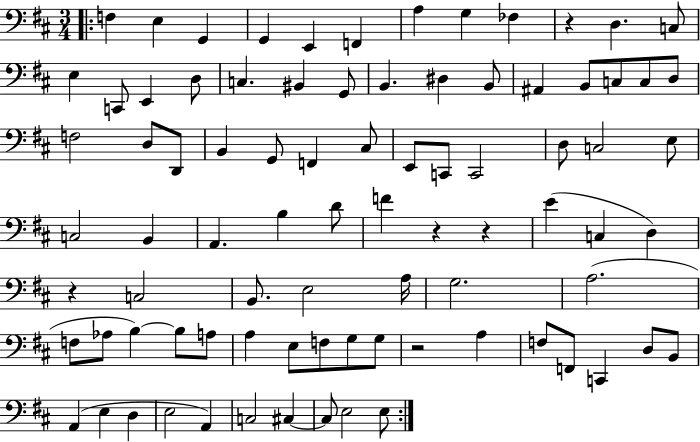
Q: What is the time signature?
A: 3/4